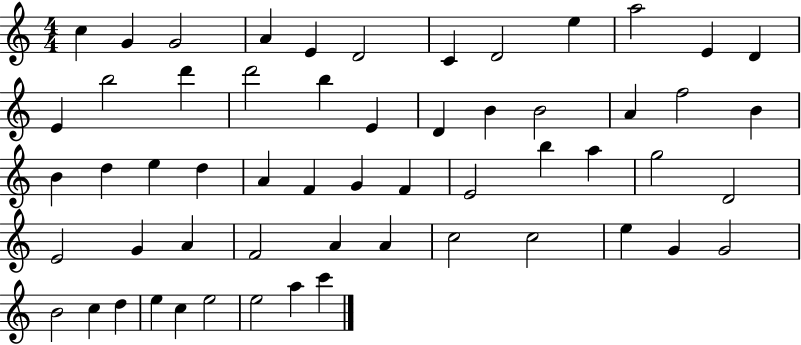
C5/q G4/q G4/h A4/q E4/q D4/h C4/q D4/h E5/q A5/h E4/q D4/q E4/q B5/h D6/q D6/h B5/q E4/q D4/q B4/q B4/h A4/q F5/h B4/q B4/q D5/q E5/q D5/q A4/q F4/q G4/q F4/q E4/h B5/q A5/q G5/h D4/h E4/h G4/q A4/q F4/h A4/q A4/q C5/h C5/h E5/q G4/q G4/h B4/h C5/q D5/q E5/q C5/q E5/h E5/h A5/q C6/q